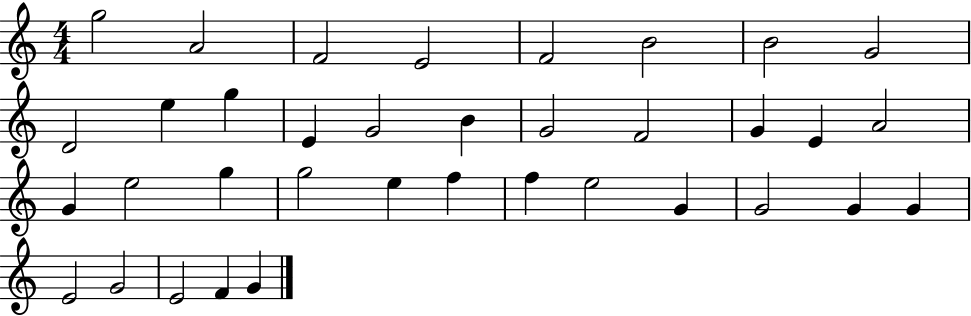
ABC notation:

X:1
T:
M:4/4
L:1/8
K:C
g4 A4 | F4 E4 | F4 B4 | B4 G4 |
D4 e2 g2 | E2 G4 B2 | G4 F4 | G2 E2 A4 |
G2 e4 g2 | g4 e2 f2 | f2 e4 G2 | G4 G2 G2 |
E4 G4 | E4 F2 G2 |]